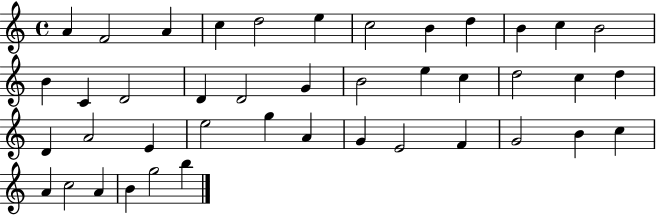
{
  \clef treble
  \time 4/4
  \defaultTimeSignature
  \key c \major
  a'4 f'2 a'4 | c''4 d''2 e''4 | c''2 b'4 d''4 | b'4 c''4 b'2 | \break b'4 c'4 d'2 | d'4 d'2 g'4 | b'2 e''4 c''4 | d''2 c''4 d''4 | \break d'4 a'2 e'4 | e''2 g''4 a'4 | g'4 e'2 f'4 | g'2 b'4 c''4 | \break a'4 c''2 a'4 | b'4 g''2 b''4 | \bar "|."
}